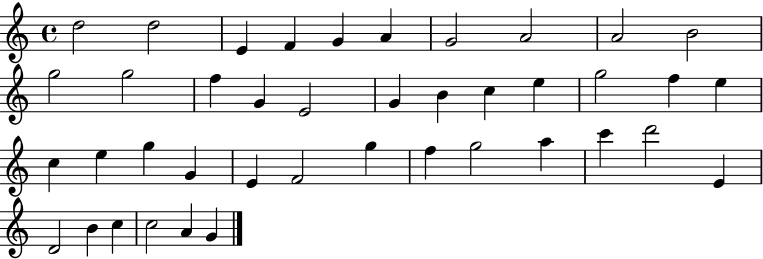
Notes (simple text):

D5/h D5/h E4/q F4/q G4/q A4/q G4/h A4/h A4/h B4/h G5/h G5/h F5/q G4/q E4/h G4/q B4/q C5/q E5/q G5/h F5/q E5/q C5/q E5/q G5/q G4/q E4/q F4/h G5/q F5/q G5/h A5/q C6/q D6/h E4/q D4/h B4/q C5/q C5/h A4/q G4/q